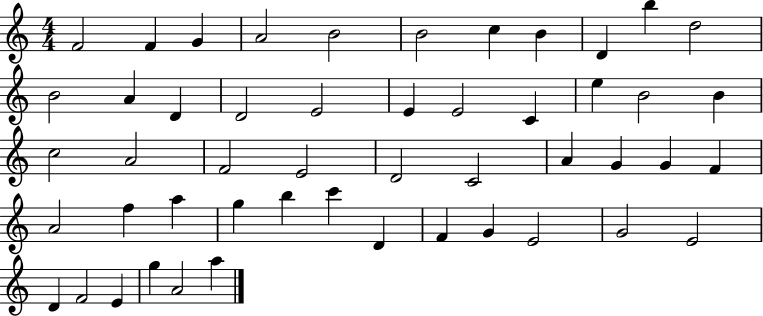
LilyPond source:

{
  \clef treble
  \numericTimeSignature
  \time 4/4
  \key c \major
  f'2 f'4 g'4 | a'2 b'2 | b'2 c''4 b'4 | d'4 b''4 d''2 | \break b'2 a'4 d'4 | d'2 e'2 | e'4 e'2 c'4 | e''4 b'2 b'4 | \break c''2 a'2 | f'2 e'2 | d'2 c'2 | a'4 g'4 g'4 f'4 | \break a'2 f''4 a''4 | g''4 b''4 c'''4 d'4 | f'4 g'4 e'2 | g'2 e'2 | \break d'4 f'2 e'4 | g''4 a'2 a''4 | \bar "|."
}